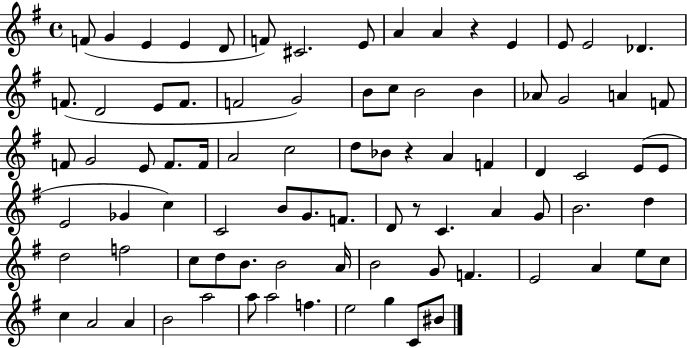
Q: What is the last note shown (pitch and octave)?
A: B#4